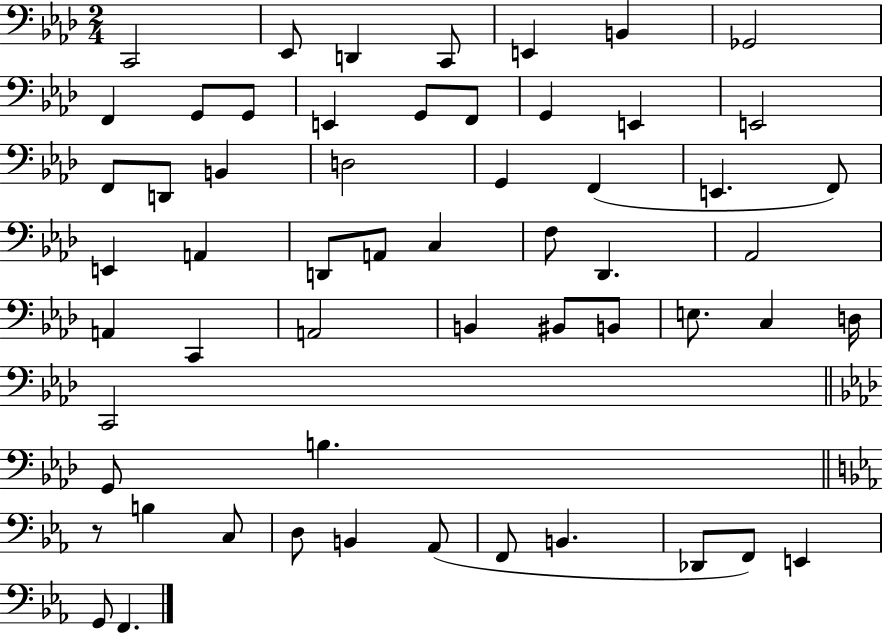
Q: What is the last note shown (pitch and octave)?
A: F2